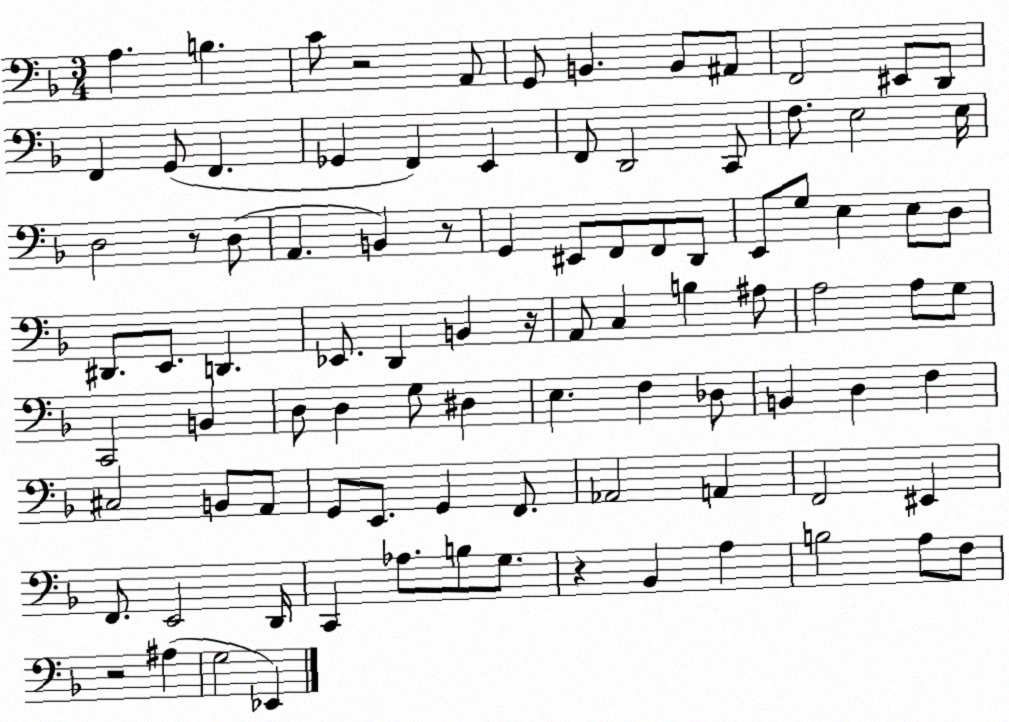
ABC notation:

X:1
T:
M:3/4
L:1/8
K:F clef=bass
A,3 =B,3 | C z4 A,, | G,, =B,,3 =B,, ^A,, | F,,4 ^E,, D,, |
F,,2 (G,, F,,3 | _G,,2 F,,2) E,,2 | F,, D,,4 C,, | F,3/2 E,4 E,/2 |
D,4 z (D, | A,,3 =B,,2) z | G,,2 ^E,, F,, F,, D,, | E,, G, E,2 E, D, |
^D,,3/2 E,,3/2 =D,,3 | _E,,3/2 D,,2 =B,,2 z/2 | A,, C,2 =B,2 ^A, | A,4 A, G, |
C,,4 =B,,2 | D, D,2 G, ^D,2 | E,3 F,2 _D, | =B,,2 D,2 F,2 |
^C,4 =B,, A,, | G,, E,,3/2 G,,2 F,,3/2 | _A,,4 =A,,2 | F,,4 ^E,,2 |
F,,3/2 E,,4 D,,/2 | C,,2 _A,3/2 =B, G,3/2 | z2 B,,2 A,2 | =B,4 A, F, |
z4 (^A,2 | G,4 _E,,2) |]